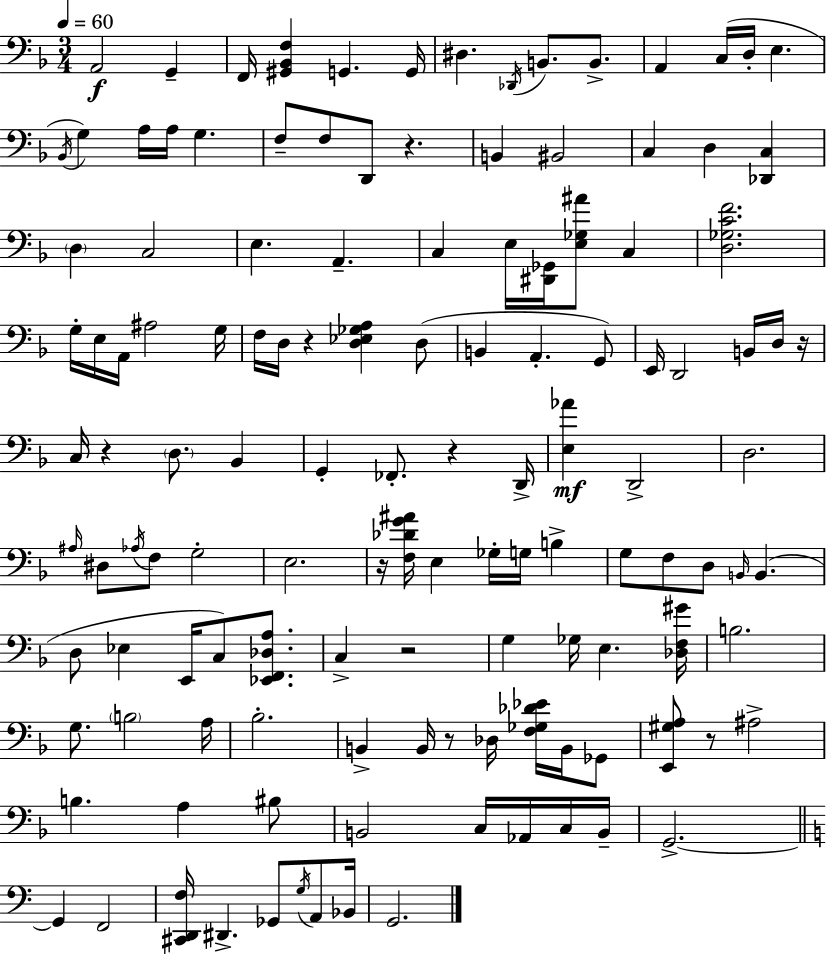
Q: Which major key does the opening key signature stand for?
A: F major